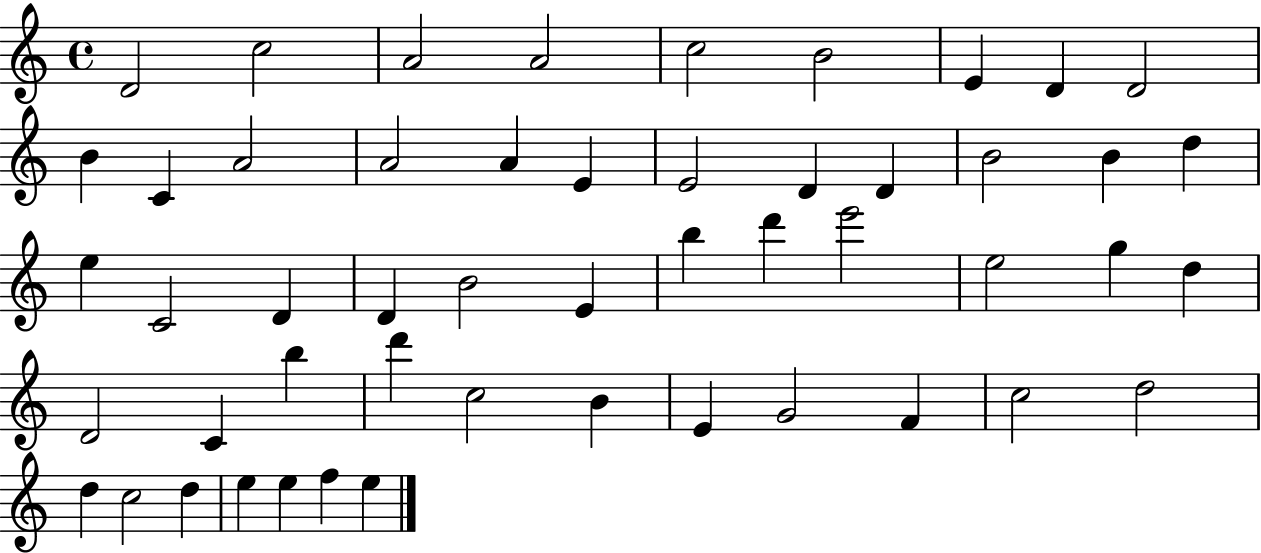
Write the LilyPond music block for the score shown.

{
  \clef treble
  \time 4/4
  \defaultTimeSignature
  \key c \major
  d'2 c''2 | a'2 a'2 | c''2 b'2 | e'4 d'4 d'2 | \break b'4 c'4 a'2 | a'2 a'4 e'4 | e'2 d'4 d'4 | b'2 b'4 d''4 | \break e''4 c'2 d'4 | d'4 b'2 e'4 | b''4 d'''4 e'''2 | e''2 g''4 d''4 | \break d'2 c'4 b''4 | d'''4 c''2 b'4 | e'4 g'2 f'4 | c''2 d''2 | \break d''4 c''2 d''4 | e''4 e''4 f''4 e''4 | \bar "|."
}